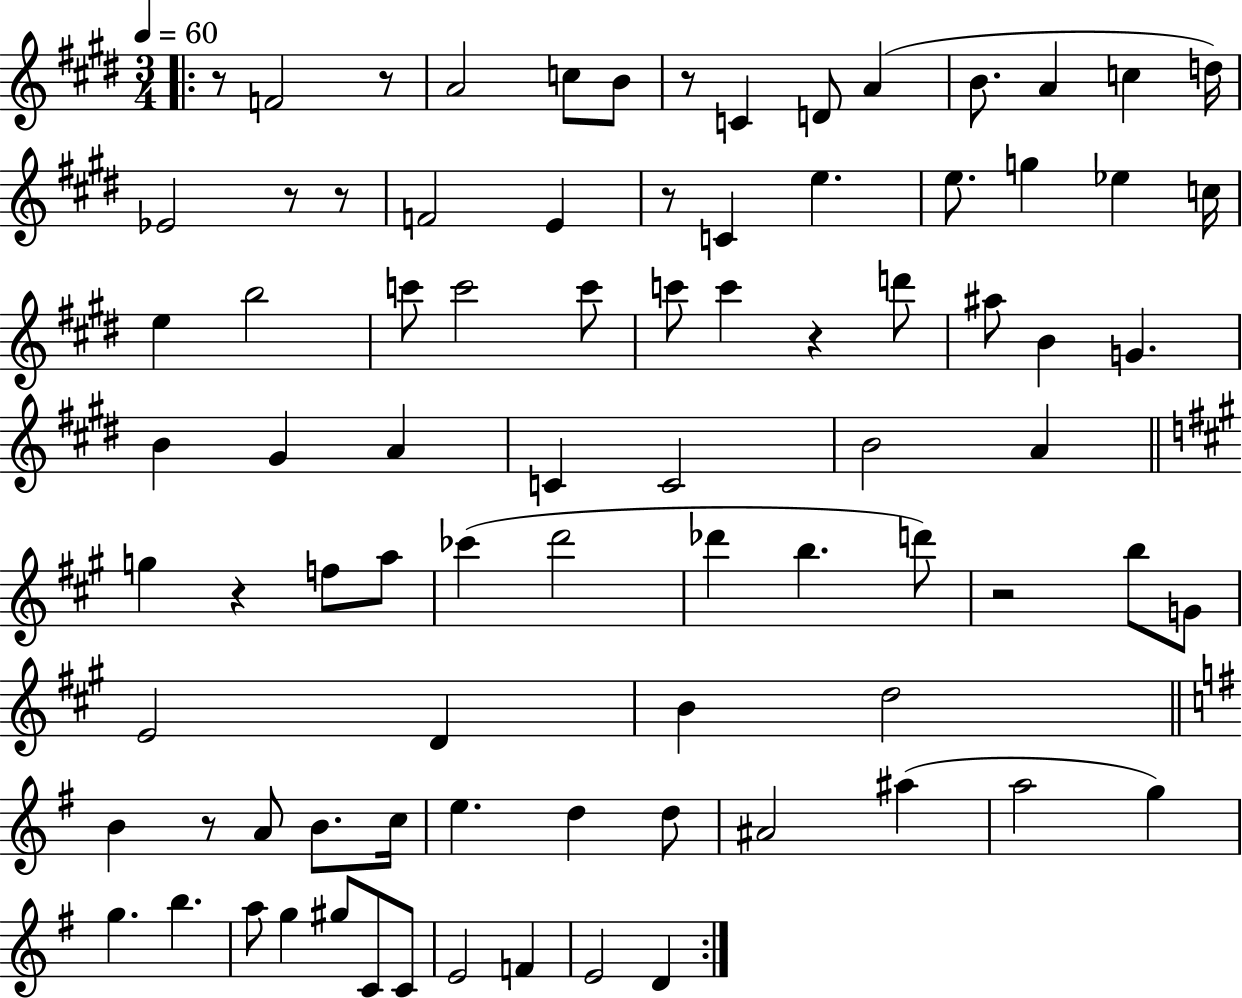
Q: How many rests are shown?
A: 10